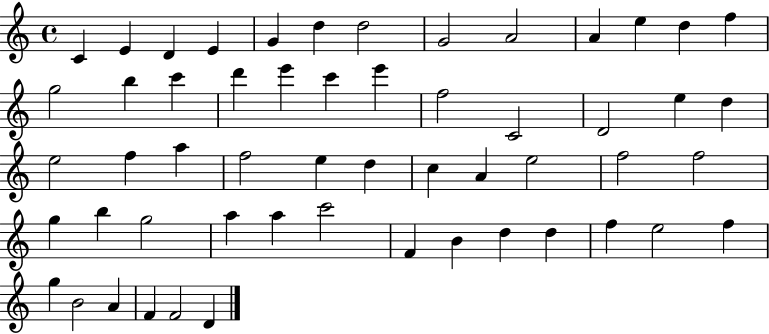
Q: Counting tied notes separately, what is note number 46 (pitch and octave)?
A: D5